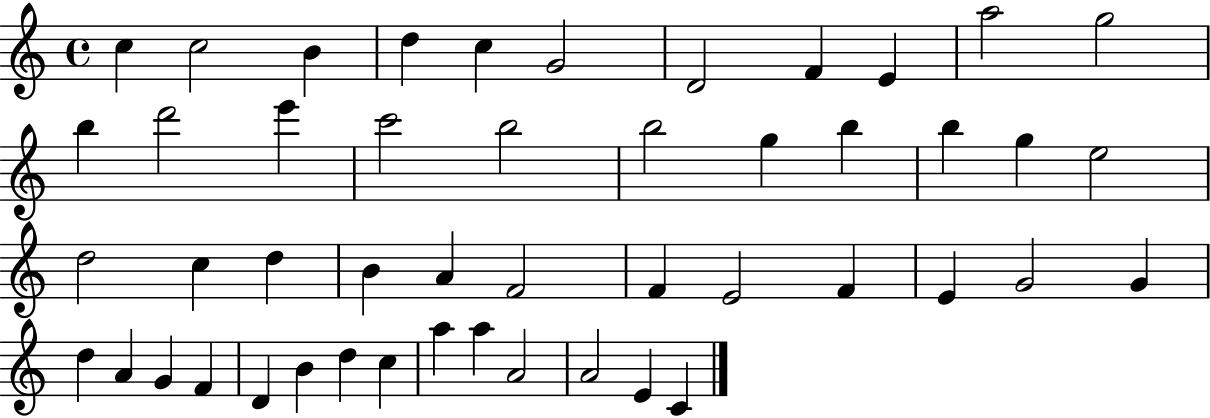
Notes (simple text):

C5/q C5/h B4/q D5/q C5/q G4/h D4/h F4/q E4/q A5/h G5/h B5/q D6/h E6/q C6/h B5/h B5/h G5/q B5/q B5/q G5/q E5/h D5/h C5/q D5/q B4/q A4/q F4/h F4/q E4/h F4/q E4/q G4/h G4/q D5/q A4/q G4/q F4/q D4/q B4/q D5/q C5/q A5/q A5/q A4/h A4/h E4/q C4/q